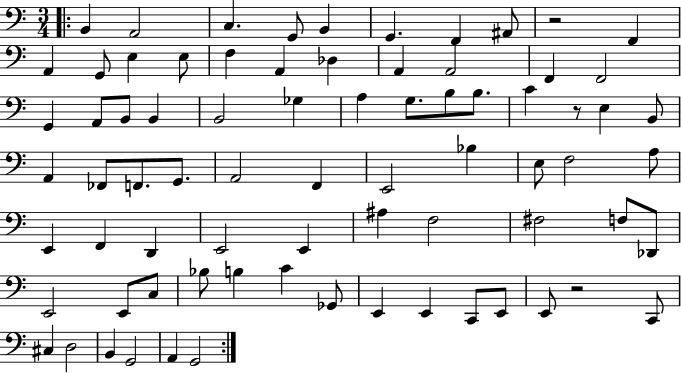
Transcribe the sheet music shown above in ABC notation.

X:1
T:
M:3/4
L:1/8
K:C clef=bass
|: B,,2 A,,4 | C,3 G,, B,,2 | G,,3 F,,2 ^A,, | z4 F,,2 |
A,,2 G,, E,2 E, | F,2 A,,2 _D,2 | A,,2 A,,4 | F,,2 F,,4 |
G,,2 A,, B,, B,,2 | B,,4 _G,2 | A,2 G,3/2 B, B,3/2 | C2 z E,2 B,, |
A,,2 _F,, =F,,3/2 G,,3/2 | A,,4 F,,2 | E,,4 _B,2 | E, F,4 A, |
E,,2 F,,2 D,,2 | E,,4 E,,2 | ^A,2 F,4 | ^F,4 =F, _D,, |
E,,4 E,, C, | _B, =B,2 C2 _G,, | E,,2 E,,2 C,, E,, | E,, z4 C,, |
^C,2 D,4 | B,,2 G,,4 | A,,2 G,,4 :|